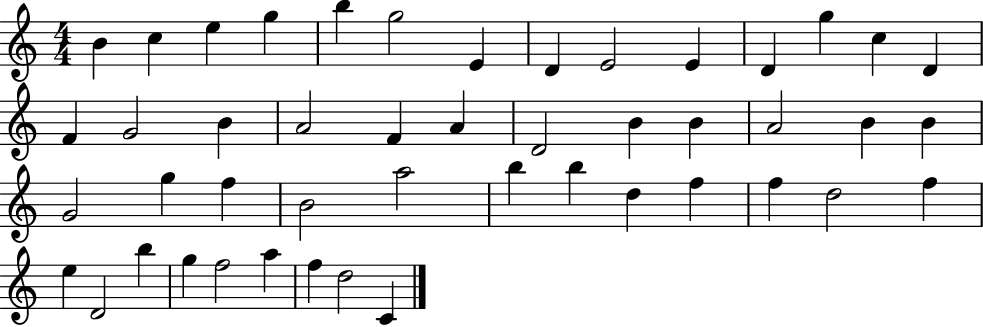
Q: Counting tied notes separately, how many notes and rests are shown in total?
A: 47